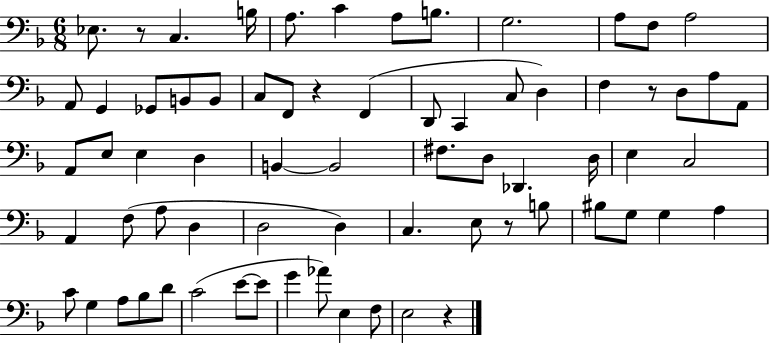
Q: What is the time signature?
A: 6/8